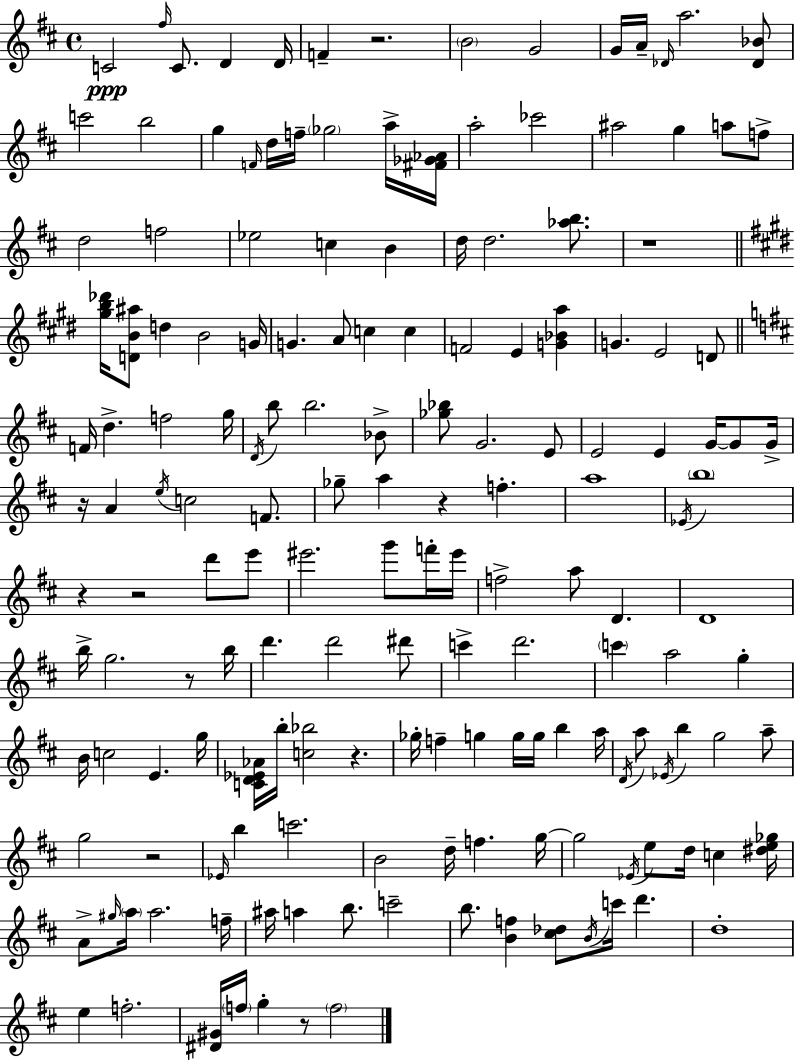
X:1
T:
M:C
L:1/8
K:D
!ppp!=C4 {f/2} =C3/2 D2 D/2 | !tenuto!=F2 z6 | B4 G4 | G/2 !tenuto!A/2 {_D/2} a6 [_D_B] |
=c'4 b4 | g2 {=F/2} d/2 !tenuto!=f/2 _g4 !accent!a/2 [^F_G_A]/2 | .a4 _c'4 | ^a4 g2 =a !accent!=f |
d4 =f4 | _e4 =c2 B2 | d/2 d6 [_ab]3/2 | z8 ||
K:E
[gb_d']/2 [=DB^a] =d2 B4 =G/2 | =G3 A =c2 =c2 | =F4 E2 [=G_Ba]2 | =G3 E4 =D ||
K:D
=F/2 !accent!d3 =f4 g/2 | {/D/2} b b6 !accent!_B | [_g_b] =G6 E | E4 E2 G/2- G !accent!G/2 |
z/2 A2 {/e/2} =c4 =F3/2 | !tenuto!_g a2 z2 .=f3 | a8 | {/_E/2} b8 |
z2 z4 d' e' | ^e'6 g' .=f'/2 ^e'/2 | !accent!=f4 a D3 | D8 |
!accent!b/2 g6 z b/2 | d'3 d'4 ^d' | !accent!=c'2 d'6 | =c'2 a4 .g2 |
B/2 =c4 E3 g/2 | [=CD_E_A]/2 .b/2 [=c_b]4 z3 | ._g/2 !tenuto!=f2 =g2 =g/2 =g/2 b2 a/2 | {/D/2} a {/_E/2} b2 g4 !tenuto!a |
g4 z4 | {_E/2} b2 =c'6 | B4 !tenuto!d/2 =f3 g/2- | g4 {/_E/2} =e d/2 =c2 [^d=e_g]/2 |
!accent!A {^g/2} a/2 a6 !tenuto!=f/2 | ^a/2 =a2 b3/2 !tenuto!=c'4 | b3/2 [B=f]2 [c_d] {/B/2} =c'/2 =d'3 | .d8 |
e2 .=f6 | [^D^G]/2 =f/2 .=g2 z =f4 |]